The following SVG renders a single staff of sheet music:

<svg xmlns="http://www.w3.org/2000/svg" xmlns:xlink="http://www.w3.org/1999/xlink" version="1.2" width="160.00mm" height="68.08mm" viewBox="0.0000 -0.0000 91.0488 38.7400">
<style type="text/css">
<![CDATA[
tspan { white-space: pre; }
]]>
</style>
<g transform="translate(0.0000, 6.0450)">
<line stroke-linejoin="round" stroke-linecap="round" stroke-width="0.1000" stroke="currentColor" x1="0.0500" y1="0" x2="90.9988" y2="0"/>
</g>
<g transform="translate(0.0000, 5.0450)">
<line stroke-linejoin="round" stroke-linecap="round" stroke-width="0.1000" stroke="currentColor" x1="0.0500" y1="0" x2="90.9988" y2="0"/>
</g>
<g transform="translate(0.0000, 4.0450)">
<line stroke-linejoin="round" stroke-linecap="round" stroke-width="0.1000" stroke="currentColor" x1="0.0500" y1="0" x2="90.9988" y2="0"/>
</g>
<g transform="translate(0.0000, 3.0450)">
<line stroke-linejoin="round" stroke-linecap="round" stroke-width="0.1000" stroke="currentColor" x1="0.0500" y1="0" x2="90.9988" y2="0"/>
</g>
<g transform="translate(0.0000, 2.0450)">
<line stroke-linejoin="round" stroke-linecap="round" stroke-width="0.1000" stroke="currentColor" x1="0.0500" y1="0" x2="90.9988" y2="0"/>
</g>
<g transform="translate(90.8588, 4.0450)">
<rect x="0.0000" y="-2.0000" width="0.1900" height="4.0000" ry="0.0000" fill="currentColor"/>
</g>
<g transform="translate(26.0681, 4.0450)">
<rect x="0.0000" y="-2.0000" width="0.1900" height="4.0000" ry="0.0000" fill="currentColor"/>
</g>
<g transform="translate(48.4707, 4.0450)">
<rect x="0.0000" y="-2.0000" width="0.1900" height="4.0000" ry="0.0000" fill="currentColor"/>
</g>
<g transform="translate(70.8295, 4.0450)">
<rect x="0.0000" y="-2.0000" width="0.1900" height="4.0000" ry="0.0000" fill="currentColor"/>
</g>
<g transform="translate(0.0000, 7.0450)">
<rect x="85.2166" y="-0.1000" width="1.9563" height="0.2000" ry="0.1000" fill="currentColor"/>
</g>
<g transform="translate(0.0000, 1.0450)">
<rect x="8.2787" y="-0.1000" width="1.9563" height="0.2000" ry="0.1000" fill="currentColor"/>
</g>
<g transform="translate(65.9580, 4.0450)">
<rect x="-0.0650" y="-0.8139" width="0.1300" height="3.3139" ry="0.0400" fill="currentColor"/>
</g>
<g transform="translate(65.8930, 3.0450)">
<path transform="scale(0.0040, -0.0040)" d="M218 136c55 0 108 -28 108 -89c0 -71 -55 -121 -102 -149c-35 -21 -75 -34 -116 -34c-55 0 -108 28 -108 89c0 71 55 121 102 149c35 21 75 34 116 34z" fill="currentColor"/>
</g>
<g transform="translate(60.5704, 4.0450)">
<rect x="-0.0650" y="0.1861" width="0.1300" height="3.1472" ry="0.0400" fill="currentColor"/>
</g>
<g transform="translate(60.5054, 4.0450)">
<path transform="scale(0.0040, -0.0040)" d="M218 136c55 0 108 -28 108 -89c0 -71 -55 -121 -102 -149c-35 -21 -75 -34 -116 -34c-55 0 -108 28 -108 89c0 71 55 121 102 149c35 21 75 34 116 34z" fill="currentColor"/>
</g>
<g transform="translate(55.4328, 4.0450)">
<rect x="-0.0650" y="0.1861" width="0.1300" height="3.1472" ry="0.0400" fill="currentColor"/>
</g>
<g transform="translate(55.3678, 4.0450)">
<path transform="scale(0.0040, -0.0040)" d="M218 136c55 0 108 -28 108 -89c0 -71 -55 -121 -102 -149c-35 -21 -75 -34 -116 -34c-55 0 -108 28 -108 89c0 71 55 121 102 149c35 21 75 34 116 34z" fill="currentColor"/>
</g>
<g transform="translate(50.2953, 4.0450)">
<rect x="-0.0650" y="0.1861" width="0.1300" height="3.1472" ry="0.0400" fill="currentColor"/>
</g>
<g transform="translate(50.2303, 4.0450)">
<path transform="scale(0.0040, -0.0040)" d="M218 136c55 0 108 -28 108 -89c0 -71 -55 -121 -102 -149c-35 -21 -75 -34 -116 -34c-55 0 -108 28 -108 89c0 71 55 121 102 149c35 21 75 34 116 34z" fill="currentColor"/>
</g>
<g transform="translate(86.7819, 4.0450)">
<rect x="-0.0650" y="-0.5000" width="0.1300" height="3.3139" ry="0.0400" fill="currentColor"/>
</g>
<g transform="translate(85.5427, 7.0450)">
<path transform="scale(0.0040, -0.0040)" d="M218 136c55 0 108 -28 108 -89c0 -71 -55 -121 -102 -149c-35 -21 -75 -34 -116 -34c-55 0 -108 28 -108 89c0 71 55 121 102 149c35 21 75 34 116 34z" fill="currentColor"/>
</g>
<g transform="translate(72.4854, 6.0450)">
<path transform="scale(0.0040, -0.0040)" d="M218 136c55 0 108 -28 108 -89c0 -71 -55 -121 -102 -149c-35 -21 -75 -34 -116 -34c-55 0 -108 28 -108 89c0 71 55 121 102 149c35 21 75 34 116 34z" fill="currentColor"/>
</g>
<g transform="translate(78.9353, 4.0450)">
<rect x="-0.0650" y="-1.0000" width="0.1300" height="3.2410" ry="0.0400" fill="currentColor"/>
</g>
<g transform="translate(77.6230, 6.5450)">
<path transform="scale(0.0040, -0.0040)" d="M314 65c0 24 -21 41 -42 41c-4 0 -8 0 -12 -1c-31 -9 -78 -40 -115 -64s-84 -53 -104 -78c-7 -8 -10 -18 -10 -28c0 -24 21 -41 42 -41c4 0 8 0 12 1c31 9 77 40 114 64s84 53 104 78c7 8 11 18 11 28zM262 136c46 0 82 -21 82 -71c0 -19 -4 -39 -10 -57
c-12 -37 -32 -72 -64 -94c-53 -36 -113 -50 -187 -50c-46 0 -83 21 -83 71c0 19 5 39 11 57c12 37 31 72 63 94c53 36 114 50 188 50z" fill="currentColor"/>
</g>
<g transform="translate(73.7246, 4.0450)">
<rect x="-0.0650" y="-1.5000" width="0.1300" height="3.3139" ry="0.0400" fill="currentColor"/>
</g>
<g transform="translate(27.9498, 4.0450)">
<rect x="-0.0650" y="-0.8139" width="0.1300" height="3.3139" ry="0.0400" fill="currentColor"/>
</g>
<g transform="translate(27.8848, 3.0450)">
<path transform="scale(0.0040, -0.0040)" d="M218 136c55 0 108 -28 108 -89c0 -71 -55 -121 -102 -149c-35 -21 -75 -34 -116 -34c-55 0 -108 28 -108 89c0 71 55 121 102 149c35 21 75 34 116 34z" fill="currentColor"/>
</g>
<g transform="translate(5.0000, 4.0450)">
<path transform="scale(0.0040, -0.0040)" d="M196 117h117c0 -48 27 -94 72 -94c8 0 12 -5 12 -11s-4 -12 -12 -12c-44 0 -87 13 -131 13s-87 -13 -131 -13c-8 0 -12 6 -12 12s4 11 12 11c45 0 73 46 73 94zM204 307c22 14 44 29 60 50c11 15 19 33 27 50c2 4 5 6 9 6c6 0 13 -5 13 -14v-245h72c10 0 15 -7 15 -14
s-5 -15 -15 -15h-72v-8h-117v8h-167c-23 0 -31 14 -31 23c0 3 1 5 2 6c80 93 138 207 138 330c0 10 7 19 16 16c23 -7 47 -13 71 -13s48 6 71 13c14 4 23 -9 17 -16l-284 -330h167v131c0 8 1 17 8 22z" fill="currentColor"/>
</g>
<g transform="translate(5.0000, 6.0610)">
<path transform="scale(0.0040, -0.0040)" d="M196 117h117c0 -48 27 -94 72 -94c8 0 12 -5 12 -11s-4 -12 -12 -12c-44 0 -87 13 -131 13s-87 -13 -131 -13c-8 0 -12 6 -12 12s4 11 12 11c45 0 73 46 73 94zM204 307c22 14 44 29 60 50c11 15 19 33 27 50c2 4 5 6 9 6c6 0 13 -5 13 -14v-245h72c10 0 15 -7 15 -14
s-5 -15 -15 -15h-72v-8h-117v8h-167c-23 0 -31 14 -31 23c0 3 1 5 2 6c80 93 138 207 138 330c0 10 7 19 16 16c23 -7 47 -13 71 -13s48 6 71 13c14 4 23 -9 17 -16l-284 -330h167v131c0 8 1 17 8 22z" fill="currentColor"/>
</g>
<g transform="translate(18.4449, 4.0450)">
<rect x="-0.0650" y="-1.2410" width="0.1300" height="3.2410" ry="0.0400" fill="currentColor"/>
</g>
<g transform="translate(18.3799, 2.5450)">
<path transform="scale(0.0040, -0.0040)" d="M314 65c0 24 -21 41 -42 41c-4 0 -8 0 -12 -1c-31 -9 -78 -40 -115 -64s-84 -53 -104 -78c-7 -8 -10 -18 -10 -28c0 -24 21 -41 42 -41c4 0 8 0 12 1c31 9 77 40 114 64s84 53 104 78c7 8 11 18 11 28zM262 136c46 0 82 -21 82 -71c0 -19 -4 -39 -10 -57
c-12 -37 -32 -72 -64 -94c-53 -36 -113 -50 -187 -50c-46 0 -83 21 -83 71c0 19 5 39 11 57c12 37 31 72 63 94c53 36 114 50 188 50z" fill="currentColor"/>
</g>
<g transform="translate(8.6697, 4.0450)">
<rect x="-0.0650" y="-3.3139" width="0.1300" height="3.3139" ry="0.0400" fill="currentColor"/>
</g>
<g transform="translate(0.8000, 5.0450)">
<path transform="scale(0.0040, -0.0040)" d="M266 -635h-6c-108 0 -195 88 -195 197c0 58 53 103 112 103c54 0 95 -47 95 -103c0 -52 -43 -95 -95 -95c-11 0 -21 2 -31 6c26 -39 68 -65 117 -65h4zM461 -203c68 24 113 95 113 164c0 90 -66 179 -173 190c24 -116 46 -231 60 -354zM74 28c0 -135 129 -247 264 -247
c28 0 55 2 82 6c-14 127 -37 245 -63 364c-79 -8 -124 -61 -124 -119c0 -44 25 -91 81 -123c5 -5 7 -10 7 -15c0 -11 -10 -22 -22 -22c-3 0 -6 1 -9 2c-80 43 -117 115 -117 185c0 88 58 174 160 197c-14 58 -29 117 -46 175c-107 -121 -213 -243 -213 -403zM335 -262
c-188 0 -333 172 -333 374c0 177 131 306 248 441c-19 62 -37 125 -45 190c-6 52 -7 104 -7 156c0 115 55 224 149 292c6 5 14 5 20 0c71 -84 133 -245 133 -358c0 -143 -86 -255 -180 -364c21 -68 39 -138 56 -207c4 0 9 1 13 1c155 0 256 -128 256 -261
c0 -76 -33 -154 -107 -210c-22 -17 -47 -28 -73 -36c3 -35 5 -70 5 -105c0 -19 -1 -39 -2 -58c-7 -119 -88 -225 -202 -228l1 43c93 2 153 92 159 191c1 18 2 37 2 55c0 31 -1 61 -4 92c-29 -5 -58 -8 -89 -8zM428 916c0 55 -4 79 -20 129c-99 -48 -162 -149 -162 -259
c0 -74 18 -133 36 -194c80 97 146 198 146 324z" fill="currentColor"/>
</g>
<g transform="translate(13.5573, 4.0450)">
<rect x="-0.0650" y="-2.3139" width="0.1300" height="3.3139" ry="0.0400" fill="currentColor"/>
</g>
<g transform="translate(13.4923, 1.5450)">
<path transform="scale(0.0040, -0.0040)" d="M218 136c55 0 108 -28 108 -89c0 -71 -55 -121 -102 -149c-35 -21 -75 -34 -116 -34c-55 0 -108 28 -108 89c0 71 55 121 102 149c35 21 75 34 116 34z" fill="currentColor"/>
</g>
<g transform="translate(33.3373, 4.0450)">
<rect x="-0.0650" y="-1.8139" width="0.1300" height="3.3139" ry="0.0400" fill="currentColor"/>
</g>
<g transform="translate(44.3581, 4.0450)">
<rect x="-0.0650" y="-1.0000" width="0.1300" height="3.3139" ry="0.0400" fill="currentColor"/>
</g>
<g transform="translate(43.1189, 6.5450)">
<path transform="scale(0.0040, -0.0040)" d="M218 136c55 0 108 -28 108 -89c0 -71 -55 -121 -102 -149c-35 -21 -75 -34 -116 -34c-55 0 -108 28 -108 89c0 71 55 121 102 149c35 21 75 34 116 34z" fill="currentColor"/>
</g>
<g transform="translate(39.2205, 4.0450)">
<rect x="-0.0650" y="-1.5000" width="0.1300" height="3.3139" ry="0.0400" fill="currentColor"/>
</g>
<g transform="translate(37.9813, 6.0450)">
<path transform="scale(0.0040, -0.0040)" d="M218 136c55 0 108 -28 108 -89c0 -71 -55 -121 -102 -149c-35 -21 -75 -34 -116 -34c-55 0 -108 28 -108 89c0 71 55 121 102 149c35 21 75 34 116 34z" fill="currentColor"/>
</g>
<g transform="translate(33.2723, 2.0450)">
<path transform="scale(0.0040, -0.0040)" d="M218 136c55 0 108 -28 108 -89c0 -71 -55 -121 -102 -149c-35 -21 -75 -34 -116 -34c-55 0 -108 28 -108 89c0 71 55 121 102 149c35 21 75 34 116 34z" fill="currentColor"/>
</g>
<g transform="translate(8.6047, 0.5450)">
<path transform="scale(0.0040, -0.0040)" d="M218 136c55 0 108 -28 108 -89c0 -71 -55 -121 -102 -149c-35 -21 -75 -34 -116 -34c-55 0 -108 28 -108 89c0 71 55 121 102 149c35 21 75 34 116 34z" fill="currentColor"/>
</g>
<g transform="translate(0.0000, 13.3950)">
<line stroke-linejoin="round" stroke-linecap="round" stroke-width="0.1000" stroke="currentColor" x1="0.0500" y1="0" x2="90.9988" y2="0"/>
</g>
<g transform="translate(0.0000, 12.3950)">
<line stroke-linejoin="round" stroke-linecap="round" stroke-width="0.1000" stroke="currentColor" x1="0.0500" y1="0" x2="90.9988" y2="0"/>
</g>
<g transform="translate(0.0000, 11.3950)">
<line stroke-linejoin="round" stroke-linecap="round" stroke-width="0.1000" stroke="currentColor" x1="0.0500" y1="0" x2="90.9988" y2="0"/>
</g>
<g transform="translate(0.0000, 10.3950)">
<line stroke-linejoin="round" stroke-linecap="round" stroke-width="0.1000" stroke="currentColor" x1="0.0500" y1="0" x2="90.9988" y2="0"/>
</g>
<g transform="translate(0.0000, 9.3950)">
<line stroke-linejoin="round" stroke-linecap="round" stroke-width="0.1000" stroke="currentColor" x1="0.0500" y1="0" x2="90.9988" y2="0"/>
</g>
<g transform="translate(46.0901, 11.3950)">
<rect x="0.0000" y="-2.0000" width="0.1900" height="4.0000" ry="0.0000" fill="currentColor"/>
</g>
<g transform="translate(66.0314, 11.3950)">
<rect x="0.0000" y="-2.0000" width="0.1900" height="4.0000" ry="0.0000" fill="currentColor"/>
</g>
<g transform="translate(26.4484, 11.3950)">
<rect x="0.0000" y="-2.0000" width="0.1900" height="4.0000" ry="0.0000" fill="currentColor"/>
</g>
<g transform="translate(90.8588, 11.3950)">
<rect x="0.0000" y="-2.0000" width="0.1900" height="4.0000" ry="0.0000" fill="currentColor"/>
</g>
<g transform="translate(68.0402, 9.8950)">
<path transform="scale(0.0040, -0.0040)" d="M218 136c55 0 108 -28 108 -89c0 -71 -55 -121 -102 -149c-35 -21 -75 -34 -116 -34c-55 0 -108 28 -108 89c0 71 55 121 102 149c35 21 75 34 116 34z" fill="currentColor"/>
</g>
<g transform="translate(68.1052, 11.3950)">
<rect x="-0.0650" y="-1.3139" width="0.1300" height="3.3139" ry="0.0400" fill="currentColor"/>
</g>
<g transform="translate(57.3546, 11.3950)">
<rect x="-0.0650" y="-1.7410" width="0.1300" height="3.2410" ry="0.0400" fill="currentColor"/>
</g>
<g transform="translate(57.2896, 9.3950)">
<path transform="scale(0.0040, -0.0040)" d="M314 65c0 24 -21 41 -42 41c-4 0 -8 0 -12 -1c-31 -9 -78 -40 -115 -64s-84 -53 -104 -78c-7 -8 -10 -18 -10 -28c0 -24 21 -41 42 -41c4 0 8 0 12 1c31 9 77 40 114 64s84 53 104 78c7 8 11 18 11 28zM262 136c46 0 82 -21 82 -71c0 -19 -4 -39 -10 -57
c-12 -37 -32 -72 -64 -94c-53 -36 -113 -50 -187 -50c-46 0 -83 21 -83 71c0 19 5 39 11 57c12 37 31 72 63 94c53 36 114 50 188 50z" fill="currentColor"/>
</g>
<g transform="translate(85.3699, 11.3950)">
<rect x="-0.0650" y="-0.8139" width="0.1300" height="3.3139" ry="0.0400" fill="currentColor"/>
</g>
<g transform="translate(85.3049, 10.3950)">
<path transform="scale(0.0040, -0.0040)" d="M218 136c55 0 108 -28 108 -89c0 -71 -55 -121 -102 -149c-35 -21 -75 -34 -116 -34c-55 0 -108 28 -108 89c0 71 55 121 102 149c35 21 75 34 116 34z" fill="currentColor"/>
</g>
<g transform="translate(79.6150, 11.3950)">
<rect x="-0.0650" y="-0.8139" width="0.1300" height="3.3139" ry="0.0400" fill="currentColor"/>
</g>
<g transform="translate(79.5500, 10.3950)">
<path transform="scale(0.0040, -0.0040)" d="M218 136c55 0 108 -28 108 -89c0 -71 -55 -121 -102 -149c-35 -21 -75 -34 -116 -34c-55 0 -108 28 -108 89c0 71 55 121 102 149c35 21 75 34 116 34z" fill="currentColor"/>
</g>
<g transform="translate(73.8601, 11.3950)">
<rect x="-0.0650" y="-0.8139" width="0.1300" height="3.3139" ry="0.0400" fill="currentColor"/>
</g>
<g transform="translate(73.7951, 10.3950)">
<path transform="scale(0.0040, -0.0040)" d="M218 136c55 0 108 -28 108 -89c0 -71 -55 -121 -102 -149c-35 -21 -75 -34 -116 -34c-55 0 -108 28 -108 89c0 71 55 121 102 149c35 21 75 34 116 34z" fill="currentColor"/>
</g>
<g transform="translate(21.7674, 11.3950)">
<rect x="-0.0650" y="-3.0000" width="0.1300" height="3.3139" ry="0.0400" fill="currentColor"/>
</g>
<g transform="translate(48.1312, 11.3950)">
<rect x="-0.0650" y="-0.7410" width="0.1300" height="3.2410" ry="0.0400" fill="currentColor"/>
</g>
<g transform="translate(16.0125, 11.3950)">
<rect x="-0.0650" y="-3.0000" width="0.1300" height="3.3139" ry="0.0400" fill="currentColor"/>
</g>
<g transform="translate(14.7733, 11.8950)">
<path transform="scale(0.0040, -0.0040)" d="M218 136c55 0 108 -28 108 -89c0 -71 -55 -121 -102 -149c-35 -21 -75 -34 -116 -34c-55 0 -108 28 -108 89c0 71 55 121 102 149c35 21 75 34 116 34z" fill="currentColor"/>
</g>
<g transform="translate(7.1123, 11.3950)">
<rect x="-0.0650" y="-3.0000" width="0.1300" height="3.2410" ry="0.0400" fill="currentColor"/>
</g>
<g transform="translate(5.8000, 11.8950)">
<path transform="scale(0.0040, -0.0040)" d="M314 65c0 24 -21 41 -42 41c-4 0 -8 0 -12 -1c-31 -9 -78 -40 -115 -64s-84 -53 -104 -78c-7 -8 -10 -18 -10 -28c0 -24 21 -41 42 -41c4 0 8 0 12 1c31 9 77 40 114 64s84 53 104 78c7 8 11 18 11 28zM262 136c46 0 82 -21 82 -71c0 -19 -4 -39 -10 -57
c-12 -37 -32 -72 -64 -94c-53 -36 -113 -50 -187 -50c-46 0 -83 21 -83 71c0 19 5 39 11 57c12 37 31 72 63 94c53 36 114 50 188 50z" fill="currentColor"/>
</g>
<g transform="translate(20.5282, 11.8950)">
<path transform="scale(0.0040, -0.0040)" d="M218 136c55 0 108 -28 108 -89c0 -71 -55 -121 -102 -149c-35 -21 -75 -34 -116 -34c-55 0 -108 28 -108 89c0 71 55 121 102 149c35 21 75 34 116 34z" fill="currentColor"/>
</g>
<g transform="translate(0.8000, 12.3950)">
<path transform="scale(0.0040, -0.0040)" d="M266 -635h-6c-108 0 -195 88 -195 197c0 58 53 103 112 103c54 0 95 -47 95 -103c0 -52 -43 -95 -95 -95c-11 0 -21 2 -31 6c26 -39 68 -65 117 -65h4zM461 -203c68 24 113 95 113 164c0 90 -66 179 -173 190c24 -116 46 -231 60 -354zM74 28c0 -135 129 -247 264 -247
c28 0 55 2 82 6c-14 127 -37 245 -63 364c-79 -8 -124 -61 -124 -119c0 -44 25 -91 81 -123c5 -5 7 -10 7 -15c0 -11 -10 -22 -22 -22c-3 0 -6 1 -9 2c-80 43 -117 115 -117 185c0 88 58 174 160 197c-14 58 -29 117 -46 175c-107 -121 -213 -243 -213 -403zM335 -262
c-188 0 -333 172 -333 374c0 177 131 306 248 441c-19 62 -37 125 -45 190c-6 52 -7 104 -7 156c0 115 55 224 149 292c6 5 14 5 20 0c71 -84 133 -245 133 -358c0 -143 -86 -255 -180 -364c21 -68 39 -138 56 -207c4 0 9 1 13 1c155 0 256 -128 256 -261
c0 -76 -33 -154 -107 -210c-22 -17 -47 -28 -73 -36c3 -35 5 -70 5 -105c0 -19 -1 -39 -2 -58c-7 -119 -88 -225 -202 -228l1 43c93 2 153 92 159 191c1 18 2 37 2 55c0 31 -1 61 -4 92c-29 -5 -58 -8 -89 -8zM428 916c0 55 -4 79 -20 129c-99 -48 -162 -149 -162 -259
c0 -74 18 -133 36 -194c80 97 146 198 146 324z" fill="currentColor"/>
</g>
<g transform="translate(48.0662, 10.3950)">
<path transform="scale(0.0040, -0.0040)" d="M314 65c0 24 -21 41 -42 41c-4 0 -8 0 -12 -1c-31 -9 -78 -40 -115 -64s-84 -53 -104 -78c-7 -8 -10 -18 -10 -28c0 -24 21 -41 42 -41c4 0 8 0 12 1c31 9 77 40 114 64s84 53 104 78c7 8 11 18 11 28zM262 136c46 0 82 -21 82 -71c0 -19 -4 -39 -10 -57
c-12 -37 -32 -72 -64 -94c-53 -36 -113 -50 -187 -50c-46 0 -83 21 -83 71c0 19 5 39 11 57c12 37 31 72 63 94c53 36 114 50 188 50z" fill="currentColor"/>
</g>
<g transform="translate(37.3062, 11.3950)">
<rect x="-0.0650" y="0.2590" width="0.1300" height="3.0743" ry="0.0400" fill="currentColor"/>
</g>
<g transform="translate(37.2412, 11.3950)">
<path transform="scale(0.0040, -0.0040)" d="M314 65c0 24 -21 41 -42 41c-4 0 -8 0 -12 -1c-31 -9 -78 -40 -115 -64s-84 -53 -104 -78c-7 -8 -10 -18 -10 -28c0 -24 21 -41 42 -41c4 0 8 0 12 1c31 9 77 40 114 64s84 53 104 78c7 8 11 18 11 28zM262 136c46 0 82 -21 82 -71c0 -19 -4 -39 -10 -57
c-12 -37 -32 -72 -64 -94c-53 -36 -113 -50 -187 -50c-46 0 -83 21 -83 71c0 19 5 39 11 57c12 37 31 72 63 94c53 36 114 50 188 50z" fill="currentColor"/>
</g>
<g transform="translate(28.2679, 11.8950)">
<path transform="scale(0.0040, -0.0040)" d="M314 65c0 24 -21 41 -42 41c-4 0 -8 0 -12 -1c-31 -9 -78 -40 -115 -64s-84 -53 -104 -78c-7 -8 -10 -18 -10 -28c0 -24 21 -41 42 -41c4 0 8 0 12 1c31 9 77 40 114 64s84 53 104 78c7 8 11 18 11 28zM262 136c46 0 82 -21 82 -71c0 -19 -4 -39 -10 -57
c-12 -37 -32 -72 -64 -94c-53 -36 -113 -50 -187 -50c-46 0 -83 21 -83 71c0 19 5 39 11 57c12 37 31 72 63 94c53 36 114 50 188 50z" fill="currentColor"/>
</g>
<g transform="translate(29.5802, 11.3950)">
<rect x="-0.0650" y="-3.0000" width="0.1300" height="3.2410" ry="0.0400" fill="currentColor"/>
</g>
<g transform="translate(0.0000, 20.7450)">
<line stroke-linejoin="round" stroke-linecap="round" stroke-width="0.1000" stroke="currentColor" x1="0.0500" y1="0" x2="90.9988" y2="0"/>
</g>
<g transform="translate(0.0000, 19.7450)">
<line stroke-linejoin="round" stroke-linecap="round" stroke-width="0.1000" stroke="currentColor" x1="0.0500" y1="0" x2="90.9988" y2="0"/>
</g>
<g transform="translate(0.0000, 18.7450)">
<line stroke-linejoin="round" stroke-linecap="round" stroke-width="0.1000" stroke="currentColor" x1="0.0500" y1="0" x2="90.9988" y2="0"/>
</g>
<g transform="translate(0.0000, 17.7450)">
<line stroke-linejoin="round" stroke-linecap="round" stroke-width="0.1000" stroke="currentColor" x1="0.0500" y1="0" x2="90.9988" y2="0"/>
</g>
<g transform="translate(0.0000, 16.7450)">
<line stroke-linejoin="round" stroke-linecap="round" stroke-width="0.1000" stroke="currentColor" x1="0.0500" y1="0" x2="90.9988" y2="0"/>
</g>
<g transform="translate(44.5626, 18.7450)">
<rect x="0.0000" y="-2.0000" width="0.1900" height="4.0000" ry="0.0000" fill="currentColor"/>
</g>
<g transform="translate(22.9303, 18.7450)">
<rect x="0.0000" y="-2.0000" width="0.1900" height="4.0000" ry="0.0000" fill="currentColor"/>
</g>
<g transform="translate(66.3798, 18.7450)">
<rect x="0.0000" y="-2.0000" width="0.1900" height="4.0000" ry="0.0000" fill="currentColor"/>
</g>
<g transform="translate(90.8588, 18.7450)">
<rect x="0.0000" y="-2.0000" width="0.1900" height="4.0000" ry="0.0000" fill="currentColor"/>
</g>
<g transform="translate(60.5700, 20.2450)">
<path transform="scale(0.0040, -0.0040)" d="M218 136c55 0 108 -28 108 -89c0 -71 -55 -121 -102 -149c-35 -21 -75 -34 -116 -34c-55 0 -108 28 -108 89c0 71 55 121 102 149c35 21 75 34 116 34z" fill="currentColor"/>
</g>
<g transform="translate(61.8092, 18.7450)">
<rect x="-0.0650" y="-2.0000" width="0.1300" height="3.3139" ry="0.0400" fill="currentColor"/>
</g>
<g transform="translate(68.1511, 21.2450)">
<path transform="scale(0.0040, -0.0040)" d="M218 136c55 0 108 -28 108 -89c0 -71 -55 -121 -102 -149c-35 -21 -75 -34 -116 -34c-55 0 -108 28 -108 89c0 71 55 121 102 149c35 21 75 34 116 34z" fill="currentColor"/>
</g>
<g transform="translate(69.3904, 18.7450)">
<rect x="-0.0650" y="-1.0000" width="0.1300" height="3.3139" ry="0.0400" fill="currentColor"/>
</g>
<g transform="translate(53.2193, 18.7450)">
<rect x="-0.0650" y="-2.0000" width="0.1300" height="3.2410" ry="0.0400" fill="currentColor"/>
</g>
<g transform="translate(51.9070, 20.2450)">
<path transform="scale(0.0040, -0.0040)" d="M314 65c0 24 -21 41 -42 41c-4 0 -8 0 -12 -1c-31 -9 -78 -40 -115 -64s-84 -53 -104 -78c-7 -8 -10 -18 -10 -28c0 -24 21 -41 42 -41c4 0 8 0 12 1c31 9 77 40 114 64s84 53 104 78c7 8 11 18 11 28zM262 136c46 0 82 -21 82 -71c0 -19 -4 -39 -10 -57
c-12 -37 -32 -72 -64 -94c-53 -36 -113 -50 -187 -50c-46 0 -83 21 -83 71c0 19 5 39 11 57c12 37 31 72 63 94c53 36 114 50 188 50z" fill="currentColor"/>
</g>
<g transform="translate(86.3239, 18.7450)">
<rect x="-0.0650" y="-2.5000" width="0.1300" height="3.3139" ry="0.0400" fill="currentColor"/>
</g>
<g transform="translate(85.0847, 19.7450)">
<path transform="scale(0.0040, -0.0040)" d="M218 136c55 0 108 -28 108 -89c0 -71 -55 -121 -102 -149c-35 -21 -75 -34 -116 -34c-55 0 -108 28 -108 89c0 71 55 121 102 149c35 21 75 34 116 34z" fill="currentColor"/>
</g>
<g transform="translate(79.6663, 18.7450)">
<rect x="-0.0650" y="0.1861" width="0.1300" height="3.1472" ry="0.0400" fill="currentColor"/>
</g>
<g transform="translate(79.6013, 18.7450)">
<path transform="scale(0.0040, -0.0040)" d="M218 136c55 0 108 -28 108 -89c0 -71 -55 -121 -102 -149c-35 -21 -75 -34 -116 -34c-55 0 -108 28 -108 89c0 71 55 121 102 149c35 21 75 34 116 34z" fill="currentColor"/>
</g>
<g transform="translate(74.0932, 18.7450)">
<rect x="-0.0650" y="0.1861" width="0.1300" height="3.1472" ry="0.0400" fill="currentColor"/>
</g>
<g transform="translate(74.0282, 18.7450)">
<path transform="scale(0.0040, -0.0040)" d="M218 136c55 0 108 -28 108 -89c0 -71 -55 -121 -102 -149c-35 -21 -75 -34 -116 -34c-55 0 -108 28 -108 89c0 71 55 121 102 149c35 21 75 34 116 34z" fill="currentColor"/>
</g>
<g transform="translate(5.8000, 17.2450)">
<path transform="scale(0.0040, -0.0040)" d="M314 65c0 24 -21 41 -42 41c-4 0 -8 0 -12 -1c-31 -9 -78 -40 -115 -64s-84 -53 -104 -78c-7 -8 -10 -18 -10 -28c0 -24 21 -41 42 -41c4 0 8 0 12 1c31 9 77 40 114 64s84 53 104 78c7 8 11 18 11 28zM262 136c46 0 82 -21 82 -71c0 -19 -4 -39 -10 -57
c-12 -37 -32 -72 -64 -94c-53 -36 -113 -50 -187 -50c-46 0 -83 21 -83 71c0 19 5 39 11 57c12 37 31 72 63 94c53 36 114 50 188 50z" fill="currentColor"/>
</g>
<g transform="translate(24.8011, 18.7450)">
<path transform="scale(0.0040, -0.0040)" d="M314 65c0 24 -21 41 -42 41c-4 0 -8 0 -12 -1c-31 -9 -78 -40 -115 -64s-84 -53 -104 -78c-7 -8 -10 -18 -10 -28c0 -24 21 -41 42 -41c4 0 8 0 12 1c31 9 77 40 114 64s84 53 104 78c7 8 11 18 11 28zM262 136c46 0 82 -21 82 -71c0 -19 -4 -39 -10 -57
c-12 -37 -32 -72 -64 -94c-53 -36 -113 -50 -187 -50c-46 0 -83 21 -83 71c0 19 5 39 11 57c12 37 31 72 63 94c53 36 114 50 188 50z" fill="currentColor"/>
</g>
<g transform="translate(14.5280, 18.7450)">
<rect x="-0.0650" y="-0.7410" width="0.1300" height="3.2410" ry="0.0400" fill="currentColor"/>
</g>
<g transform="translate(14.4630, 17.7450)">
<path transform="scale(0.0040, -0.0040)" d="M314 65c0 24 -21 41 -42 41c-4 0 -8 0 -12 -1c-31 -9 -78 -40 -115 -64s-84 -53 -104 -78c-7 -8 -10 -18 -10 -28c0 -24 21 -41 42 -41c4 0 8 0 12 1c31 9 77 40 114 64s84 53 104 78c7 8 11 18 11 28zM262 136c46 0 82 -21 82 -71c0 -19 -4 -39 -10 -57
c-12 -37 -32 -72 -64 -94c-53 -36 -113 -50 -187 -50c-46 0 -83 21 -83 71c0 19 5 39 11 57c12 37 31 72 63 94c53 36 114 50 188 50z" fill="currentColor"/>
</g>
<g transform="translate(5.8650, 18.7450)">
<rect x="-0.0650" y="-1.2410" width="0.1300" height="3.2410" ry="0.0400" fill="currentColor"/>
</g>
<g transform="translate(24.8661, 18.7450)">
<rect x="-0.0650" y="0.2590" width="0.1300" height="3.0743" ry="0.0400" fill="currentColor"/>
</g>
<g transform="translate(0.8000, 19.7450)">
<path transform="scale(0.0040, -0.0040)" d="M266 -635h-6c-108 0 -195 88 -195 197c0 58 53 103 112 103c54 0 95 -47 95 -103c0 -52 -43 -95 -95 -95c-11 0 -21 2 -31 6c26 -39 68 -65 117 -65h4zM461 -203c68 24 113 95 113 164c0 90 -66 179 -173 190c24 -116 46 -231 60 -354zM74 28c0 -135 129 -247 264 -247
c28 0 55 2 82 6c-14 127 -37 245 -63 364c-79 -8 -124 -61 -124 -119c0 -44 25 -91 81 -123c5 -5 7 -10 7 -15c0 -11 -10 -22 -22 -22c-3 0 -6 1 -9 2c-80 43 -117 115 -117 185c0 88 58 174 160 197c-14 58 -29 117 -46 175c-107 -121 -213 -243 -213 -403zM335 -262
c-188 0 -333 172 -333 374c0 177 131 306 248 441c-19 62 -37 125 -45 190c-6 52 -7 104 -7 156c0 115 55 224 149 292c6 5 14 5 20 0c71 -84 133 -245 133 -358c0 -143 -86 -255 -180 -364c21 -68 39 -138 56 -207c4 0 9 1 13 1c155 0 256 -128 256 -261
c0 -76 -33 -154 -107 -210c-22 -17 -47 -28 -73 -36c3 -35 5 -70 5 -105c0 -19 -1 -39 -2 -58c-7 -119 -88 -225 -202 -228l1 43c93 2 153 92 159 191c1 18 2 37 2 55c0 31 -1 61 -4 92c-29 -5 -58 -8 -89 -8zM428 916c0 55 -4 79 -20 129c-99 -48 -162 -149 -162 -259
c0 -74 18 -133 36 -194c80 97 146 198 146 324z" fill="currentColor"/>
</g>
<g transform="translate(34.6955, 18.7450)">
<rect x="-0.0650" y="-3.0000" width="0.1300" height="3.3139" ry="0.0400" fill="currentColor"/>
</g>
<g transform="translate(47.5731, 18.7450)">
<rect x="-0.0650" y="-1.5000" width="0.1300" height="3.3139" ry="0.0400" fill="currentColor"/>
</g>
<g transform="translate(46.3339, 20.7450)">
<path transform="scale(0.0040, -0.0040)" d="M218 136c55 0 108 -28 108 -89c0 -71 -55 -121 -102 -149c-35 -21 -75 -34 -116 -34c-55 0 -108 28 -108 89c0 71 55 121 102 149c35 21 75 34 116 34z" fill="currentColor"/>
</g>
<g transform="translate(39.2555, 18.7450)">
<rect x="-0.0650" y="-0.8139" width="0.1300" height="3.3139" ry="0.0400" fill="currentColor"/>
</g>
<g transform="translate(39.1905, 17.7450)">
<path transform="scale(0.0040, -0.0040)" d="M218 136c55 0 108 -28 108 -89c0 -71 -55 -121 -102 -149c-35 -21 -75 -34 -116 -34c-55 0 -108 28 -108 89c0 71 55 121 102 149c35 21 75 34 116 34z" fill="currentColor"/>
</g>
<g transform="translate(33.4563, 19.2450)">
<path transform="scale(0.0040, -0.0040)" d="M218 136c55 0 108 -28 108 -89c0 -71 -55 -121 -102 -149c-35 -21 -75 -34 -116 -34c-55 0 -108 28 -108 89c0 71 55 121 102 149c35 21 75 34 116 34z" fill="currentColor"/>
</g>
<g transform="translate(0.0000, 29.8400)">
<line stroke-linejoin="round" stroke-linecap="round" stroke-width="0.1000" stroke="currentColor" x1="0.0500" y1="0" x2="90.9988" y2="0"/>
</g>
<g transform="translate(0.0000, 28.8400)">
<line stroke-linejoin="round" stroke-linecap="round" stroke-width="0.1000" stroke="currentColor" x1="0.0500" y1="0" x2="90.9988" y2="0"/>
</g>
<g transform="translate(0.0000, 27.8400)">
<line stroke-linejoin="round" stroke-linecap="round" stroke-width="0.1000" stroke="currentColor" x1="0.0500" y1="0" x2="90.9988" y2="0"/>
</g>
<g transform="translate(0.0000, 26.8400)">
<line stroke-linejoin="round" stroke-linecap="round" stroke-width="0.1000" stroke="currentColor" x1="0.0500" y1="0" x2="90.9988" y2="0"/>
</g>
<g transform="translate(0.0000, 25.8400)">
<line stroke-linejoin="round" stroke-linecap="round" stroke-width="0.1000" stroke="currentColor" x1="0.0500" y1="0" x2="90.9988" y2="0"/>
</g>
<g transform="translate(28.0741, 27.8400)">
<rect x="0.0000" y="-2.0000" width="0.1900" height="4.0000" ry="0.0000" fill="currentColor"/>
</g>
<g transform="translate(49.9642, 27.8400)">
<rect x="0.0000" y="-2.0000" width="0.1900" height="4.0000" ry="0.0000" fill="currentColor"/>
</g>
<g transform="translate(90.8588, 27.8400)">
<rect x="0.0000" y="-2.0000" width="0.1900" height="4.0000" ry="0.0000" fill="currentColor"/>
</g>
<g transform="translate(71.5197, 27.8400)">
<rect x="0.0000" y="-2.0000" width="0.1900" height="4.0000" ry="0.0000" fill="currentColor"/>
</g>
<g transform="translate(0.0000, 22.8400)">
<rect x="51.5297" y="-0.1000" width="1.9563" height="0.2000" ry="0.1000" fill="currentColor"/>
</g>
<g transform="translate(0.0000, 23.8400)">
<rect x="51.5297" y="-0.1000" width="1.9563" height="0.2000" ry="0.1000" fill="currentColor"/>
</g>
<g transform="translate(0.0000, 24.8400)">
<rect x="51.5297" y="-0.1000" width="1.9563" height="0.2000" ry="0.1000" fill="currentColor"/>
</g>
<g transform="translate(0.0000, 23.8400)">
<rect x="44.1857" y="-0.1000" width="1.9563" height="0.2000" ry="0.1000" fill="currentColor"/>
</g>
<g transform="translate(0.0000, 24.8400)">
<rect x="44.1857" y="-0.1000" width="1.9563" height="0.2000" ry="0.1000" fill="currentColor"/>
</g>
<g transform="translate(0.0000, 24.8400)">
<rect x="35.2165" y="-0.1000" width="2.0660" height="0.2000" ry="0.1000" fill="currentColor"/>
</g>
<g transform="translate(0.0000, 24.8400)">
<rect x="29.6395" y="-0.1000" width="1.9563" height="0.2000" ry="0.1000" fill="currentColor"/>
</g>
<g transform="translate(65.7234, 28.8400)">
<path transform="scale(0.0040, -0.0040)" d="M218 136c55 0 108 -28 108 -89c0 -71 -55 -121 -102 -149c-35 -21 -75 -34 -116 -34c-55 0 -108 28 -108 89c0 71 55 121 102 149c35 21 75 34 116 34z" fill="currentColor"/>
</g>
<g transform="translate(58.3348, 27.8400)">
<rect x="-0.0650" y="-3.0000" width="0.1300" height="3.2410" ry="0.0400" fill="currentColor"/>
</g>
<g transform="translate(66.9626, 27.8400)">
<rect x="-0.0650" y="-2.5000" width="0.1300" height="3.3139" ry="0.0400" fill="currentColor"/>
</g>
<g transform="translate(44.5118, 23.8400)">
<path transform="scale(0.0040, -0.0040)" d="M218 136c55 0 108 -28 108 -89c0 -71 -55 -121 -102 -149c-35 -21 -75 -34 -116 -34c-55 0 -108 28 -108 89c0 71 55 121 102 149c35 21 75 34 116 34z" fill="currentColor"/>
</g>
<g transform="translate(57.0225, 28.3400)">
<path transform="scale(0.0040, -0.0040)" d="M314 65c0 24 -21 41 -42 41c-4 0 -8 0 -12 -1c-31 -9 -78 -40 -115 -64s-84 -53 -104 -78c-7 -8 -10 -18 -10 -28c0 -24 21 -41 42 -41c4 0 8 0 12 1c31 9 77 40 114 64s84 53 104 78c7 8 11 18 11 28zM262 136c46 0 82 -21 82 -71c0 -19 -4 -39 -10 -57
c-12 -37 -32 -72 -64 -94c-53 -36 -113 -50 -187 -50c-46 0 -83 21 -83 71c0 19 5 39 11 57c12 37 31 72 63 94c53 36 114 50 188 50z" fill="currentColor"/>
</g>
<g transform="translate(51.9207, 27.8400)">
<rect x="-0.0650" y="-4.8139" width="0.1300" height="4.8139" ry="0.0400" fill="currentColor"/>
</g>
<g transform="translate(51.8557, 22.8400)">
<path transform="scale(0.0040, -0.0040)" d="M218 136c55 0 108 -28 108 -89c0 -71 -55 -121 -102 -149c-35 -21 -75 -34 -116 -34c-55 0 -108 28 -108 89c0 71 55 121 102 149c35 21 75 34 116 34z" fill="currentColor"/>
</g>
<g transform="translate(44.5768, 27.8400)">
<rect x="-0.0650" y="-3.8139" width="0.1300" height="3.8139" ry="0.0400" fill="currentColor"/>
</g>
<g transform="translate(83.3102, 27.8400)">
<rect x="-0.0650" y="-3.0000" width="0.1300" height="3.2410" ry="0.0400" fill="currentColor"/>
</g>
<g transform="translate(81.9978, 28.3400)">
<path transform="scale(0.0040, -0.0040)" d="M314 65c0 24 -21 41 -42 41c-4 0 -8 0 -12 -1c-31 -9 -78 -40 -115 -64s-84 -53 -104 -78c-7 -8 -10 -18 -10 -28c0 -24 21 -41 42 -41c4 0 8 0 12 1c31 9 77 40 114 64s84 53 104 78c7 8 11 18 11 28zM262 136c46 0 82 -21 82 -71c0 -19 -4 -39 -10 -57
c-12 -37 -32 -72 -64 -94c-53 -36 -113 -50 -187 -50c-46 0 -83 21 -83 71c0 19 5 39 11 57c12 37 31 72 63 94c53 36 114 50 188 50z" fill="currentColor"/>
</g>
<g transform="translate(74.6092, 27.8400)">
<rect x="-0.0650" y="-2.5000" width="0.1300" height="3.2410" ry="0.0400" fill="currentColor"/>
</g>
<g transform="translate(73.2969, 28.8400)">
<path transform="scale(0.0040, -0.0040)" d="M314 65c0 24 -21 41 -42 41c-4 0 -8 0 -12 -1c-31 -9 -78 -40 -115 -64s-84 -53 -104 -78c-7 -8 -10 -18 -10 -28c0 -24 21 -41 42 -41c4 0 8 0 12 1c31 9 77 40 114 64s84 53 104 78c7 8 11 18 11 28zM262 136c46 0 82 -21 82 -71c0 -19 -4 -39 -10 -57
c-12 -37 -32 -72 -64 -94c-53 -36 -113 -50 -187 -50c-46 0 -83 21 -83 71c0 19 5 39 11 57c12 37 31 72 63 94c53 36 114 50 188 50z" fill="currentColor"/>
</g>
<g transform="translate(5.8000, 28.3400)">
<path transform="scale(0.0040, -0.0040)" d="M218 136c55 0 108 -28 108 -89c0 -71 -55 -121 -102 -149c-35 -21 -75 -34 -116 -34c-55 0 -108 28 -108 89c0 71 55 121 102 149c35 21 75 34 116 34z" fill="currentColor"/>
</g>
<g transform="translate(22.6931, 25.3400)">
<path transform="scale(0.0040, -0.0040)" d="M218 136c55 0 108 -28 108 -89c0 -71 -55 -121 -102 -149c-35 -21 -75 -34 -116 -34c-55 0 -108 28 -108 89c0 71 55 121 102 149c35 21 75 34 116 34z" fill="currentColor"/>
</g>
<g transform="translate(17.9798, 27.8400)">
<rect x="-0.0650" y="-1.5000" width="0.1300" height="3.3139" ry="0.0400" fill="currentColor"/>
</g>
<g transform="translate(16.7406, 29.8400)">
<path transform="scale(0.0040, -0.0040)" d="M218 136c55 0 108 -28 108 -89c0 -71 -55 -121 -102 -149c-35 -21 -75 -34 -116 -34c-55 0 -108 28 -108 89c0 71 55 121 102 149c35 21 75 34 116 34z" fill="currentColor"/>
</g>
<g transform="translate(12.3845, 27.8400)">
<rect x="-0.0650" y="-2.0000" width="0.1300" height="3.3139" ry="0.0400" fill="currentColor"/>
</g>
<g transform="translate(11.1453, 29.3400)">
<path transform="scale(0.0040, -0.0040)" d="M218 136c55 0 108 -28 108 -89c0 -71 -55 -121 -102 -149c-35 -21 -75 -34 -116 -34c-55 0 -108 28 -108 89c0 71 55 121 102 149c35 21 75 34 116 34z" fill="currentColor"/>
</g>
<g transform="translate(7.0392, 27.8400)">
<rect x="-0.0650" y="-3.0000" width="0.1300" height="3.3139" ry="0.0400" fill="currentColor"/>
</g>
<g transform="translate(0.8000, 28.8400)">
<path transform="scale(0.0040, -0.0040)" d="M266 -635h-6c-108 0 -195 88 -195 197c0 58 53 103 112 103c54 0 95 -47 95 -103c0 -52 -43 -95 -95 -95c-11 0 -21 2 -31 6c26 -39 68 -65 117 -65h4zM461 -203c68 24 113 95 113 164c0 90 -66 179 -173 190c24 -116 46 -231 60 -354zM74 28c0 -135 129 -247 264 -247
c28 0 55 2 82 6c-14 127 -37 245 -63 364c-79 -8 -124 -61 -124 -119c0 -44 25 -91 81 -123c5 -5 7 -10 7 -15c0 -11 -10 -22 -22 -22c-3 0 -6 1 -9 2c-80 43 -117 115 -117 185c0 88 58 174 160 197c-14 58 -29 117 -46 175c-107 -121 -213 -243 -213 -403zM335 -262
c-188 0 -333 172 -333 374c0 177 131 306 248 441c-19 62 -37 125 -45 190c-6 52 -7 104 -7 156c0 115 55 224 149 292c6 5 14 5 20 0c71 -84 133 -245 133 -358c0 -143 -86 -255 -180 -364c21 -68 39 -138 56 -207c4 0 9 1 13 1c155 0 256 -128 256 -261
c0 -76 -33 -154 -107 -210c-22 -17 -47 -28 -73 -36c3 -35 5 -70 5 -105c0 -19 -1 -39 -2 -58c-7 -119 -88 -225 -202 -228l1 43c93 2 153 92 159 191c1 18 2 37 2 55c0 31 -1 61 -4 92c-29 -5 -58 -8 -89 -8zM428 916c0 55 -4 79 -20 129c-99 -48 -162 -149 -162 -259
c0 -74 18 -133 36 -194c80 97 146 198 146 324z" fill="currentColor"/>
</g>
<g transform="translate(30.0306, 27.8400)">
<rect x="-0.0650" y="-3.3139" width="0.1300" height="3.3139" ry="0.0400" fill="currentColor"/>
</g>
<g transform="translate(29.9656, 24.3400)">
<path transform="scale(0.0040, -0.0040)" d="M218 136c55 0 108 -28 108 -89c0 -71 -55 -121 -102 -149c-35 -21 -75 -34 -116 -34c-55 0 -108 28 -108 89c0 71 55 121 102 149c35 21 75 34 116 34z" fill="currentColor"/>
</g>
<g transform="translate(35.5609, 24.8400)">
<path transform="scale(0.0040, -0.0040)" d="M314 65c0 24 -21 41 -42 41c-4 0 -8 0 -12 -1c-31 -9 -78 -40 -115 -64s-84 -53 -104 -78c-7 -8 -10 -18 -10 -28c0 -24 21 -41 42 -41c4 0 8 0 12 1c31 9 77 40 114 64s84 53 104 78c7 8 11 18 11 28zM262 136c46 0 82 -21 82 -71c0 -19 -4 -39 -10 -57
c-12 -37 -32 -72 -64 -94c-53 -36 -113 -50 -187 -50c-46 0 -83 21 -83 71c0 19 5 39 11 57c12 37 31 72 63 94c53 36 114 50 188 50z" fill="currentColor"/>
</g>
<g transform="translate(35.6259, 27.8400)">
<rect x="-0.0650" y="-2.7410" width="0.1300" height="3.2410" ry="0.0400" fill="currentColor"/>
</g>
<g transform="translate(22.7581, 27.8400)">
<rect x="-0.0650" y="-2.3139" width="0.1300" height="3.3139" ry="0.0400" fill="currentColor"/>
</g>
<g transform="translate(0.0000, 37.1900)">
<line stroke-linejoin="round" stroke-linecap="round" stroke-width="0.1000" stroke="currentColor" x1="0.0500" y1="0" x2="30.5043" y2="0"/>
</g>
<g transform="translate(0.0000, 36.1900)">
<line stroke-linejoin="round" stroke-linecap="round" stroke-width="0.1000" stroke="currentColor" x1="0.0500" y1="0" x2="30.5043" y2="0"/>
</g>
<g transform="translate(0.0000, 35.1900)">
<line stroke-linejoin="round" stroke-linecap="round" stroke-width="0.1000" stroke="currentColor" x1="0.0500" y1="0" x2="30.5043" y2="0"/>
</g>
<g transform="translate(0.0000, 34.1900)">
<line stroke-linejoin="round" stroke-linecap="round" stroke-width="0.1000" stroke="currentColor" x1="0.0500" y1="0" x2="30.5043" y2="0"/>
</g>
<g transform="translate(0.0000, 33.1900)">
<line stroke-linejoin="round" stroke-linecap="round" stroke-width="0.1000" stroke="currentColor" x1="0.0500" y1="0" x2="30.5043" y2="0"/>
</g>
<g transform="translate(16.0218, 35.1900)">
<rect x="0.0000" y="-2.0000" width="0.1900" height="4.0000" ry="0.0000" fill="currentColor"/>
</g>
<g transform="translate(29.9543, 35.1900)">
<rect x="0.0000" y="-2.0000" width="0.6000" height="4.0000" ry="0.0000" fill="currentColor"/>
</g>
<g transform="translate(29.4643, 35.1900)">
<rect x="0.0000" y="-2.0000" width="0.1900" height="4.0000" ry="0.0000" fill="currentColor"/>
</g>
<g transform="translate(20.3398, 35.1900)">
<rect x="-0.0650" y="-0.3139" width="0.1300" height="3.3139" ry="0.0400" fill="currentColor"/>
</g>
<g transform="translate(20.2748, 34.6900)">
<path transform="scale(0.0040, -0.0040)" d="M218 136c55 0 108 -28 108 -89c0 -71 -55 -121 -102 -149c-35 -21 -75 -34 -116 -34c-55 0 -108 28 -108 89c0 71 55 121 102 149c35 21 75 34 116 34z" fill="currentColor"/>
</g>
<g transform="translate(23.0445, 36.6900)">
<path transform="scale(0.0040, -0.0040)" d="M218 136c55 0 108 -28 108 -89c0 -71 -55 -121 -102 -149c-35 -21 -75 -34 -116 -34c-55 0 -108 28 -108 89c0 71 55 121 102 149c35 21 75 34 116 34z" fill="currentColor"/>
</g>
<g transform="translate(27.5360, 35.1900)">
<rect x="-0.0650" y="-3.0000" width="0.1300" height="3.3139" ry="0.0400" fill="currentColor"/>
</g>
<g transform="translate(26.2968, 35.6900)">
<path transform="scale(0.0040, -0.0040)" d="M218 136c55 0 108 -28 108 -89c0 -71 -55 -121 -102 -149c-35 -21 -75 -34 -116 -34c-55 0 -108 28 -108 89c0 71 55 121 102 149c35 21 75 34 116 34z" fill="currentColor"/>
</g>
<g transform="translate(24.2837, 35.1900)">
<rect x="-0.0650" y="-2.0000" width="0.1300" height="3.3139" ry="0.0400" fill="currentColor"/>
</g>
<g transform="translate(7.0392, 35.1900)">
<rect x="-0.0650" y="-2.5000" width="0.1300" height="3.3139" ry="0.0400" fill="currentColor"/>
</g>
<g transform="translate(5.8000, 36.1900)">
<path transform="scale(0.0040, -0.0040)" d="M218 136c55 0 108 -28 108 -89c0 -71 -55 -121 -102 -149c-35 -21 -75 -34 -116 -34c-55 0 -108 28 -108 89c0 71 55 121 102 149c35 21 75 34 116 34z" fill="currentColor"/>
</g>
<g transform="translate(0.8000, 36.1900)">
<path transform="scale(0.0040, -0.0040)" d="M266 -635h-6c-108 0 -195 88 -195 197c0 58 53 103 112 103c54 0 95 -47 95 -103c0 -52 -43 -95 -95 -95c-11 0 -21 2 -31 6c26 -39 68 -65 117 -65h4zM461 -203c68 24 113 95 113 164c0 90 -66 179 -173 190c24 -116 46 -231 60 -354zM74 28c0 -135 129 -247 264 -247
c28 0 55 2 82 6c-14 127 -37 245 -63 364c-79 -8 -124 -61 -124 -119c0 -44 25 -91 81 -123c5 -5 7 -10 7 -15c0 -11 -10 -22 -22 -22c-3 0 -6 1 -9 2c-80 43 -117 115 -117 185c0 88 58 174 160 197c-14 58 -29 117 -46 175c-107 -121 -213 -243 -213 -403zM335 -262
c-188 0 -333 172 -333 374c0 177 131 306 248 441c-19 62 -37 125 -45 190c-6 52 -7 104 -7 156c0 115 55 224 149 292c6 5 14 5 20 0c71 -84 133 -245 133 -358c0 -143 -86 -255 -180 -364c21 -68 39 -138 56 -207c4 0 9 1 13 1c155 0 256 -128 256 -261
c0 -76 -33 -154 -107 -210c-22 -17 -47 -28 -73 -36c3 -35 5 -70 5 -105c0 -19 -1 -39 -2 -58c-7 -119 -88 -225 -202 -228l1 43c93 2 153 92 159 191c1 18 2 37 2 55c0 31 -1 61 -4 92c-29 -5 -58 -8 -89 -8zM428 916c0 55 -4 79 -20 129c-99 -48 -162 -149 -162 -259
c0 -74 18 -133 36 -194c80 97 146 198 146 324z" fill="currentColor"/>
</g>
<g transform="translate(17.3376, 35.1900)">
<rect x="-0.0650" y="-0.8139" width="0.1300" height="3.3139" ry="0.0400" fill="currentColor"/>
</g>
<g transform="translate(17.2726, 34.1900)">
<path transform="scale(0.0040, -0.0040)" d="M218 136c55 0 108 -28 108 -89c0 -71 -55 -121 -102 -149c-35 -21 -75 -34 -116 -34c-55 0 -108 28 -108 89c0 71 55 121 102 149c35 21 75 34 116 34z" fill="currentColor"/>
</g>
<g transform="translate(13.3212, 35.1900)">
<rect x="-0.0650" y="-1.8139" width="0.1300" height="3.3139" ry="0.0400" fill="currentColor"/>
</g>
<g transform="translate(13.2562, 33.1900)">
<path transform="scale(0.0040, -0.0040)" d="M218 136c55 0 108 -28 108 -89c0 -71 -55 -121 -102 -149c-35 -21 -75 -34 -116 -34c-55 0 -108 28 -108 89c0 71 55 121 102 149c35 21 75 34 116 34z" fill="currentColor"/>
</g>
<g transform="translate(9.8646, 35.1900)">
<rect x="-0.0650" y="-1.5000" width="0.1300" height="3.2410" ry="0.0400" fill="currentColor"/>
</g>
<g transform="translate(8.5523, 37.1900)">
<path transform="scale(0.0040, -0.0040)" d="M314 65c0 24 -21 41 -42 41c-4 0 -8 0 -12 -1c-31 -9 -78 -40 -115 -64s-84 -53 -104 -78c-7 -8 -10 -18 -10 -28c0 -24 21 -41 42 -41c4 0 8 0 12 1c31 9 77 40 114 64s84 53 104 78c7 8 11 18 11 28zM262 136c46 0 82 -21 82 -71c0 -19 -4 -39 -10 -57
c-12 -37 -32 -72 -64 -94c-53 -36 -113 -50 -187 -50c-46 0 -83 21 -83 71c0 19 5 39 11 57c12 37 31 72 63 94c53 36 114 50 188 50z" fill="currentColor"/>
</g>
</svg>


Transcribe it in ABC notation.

X:1
T:
M:4/4
L:1/8
K:C
b2 g2 e4 | d2 f2 E2 D2 | B2 B2 B2 d2 | E2 D4 C2 |
A4 A2 A2 | A4 B4 | d4 f4 | e2 d2 d2 d2 |
e4 d4 | B4 A2 d2 | E2 F4 F2 | D2 B2 B2 G2 |
A2 F2 E2 g2 | b2 a4 c'2 | e'2 A4 G2 | G4 A4 |
G2 E4 f2 | d2 c2 F2 A2 |]